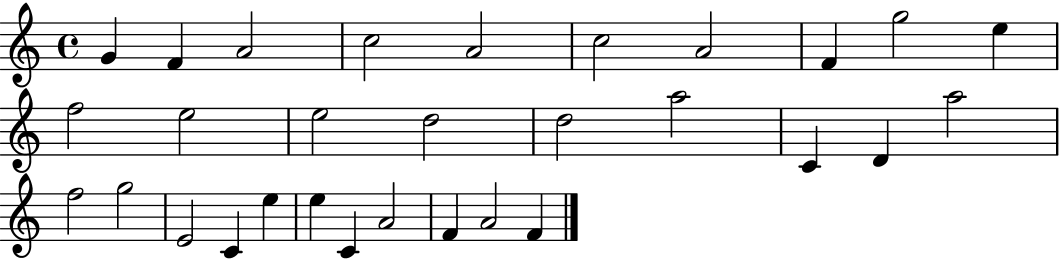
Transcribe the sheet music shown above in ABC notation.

X:1
T:
M:C
L:1/8
K:C
G2 F2 A4 | c4 A4 | c4 A4 | F2 g4 e2 |
f4 e4 | e4 d4 | d4 a4 | C2 D2 a4 |
f4 g4 | E4 C2 e2 | e2 C2 A4 | F2 A4 F2 |]